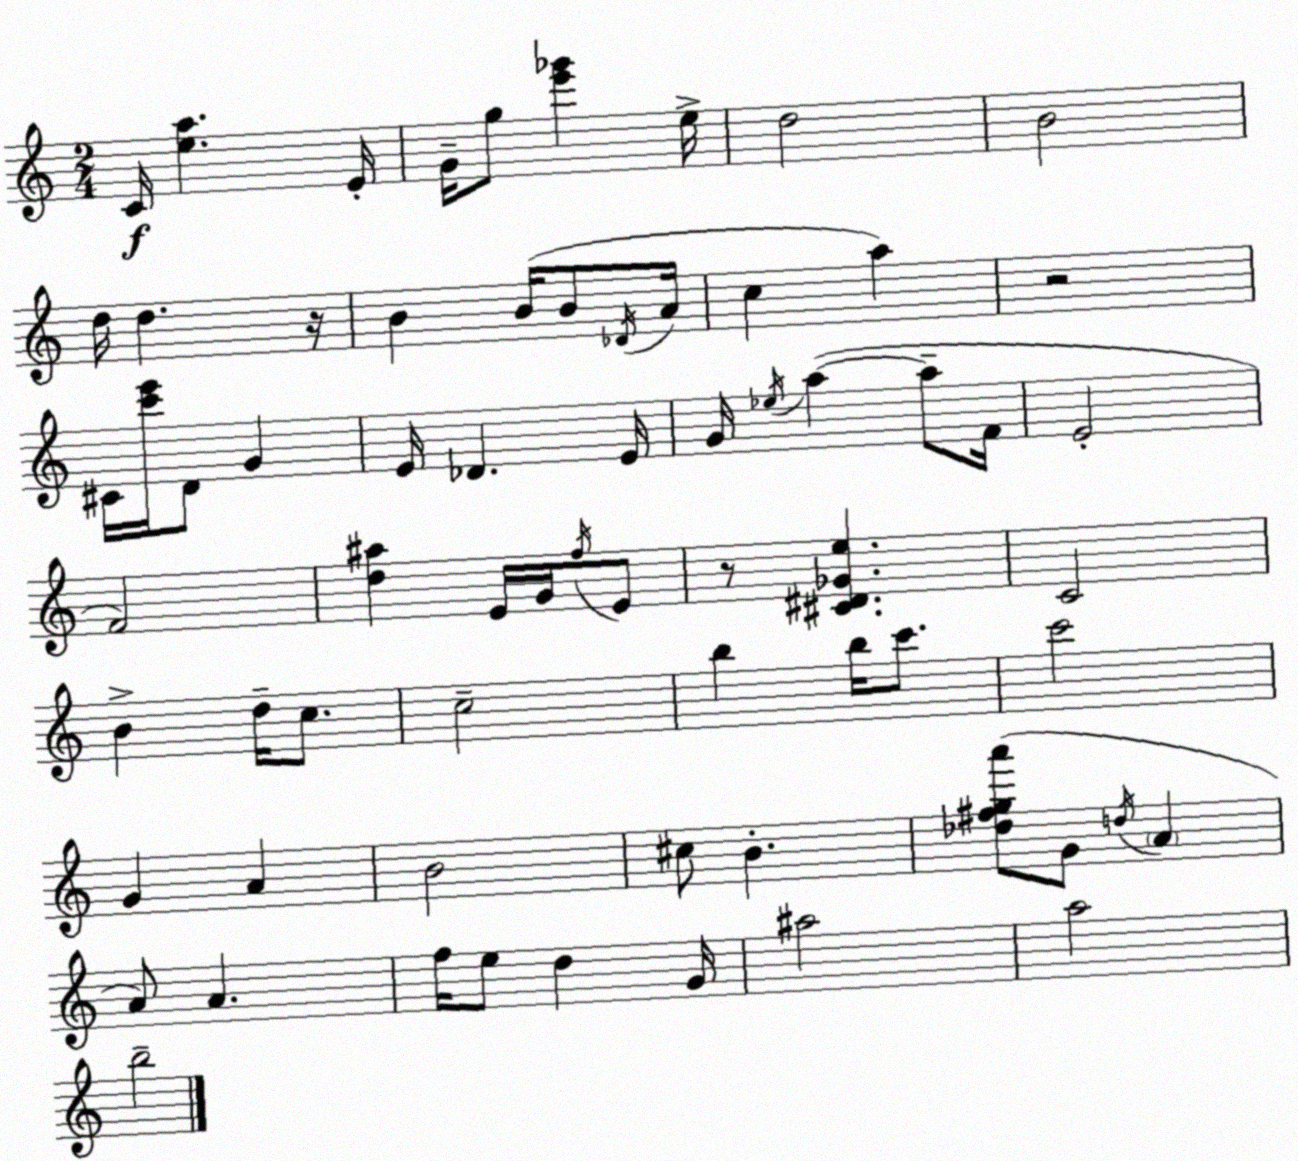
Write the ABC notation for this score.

X:1
T:
M:2/4
L:1/8
K:Am
!f!C/2 [ea]3 .E/2 | !tenuto!G/2 g [e'_g']2 !accent!e/2 | d4 | B4 |
d/2 d3 z/2 | B2 (B/2 B {/_D/2} A/2 | c2 a2) | z4 |
^C/2 [=c'e']/2 D G2 | E/2 _D3 E/2 | G/2 {/_e/2} (a2- !tenuto!a F/2 | .E4 |
F4) | [d^a]2 E/2 G/2 {/f/2} E | z [^C^D_Ge]3 | C4 |
!accent!B2 !tenuto!d/2 c3/2 | !tenuto!c4 | b2 b/2 c'3/2 | c'4 |
G2 A2 | B4 | ^c .B3 | ([_d^fga'] G {/=d/2} A2 |
A) A3 | f/2 e d2 G/2 | ^a4 | a4 |
!tenuto!b4 |]